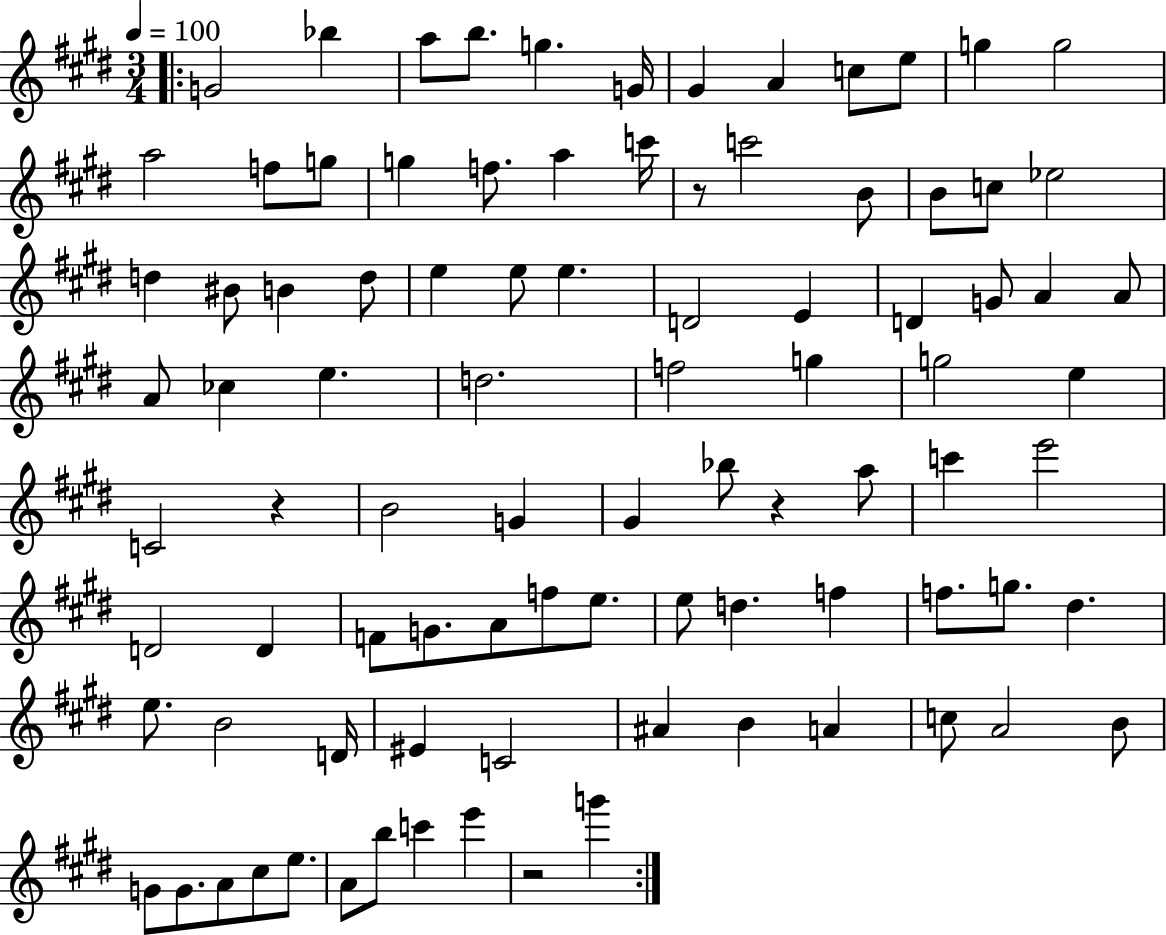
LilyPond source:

{
  \clef treble
  \numericTimeSignature
  \time 3/4
  \key e \major
  \tempo 4 = 100
  \repeat volta 2 { \bar ".|:" g'2 bes''4 | a''8 b''8. g''4. g'16 | gis'4 a'4 c''8 e''8 | g''4 g''2 | \break a''2 f''8 g''8 | g''4 f''8. a''4 c'''16 | r8 c'''2 b'8 | b'8 c''8 ees''2 | \break d''4 bis'8 b'4 d''8 | e''4 e''8 e''4. | d'2 e'4 | d'4 g'8 a'4 a'8 | \break a'8 ces''4 e''4. | d''2. | f''2 g''4 | g''2 e''4 | \break c'2 r4 | b'2 g'4 | gis'4 bes''8 r4 a''8 | c'''4 e'''2 | \break d'2 d'4 | f'8 g'8. a'8 f''8 e''8. | e''8 d''4. f''4 | f''8. g''8. dis''4. | \break e''8. b'2 d'16 | eis'4 c'2 | ais'4 b'4 a'4 | c''8 a'2 b'8 | \break g'8 g'8. a'8 cis''8 e''8. | a'8 b''8 c'''4 e'''4 | r2 g'''4 | }
}